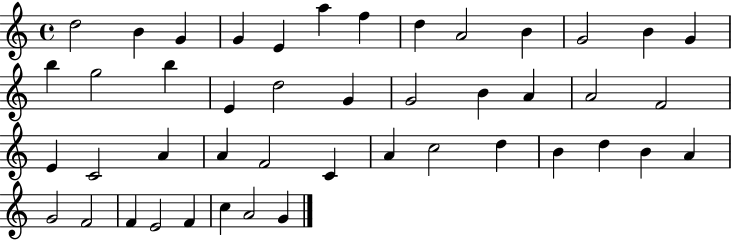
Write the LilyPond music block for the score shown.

{
  \clef treble
  \time 4/4
  \defaultTimeSignature
  \key c \major
  d''2 b'4 g'4 | g'4 e'4 a''4 f''4 | d''4 a'2 b'4 | g'2 b'4 g'4 | \break b''4 g''2 b''4 | e'4 d''2 g'4 | g'2 b'4 a'4 | a'2 f'2 | \break e'4 c'2 a'4 | a'4 f'2 c'4 | a'4 c''2 d''4 | b'4 d''4 b'4 a'4 | \break g'2 f'2 | f'4 e'2 f'4 | c''4 a'2 g'4 | \bar "|."
}